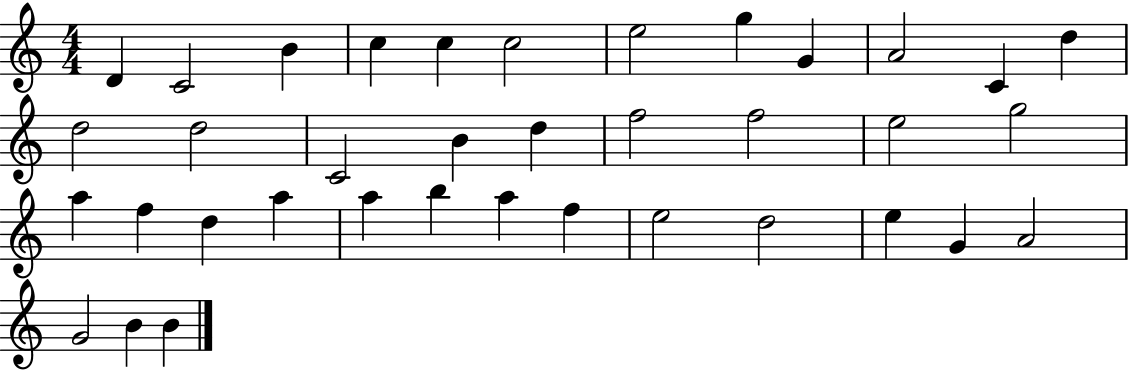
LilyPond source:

{
  \clef treble
  \numericTimeSignature
  \time 4/4
  \key c \major
  d'4 c'2 b'4 | c''4 c''4 c''2 | e''2 g''4 g'4 | a'2 c'4 d''4 | \break d''2 d''2 | c'2 b'4 d''4 | f''2 f''2 | e''2 g''2 | \break a''4 f''4 d''4 a''4 | a''4 b''4 a''4 f''4 | e''2 d''2 | e''4 g'4 a'2 | \break g'2 b'4 b'4 | \bar "|."
}